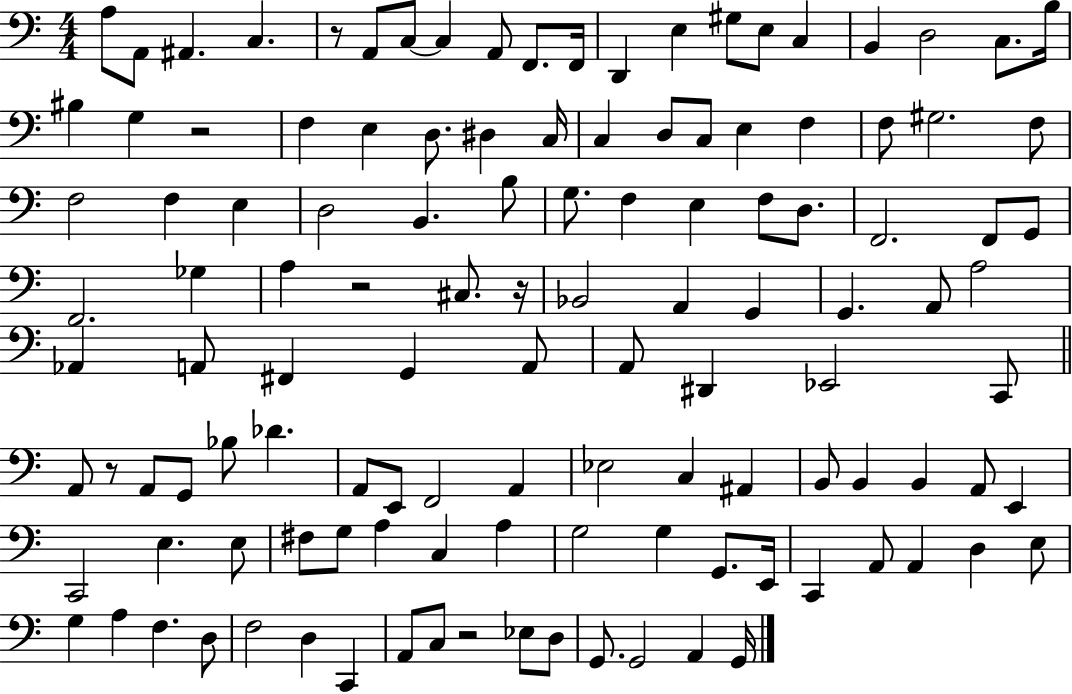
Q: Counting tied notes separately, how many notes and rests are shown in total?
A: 122